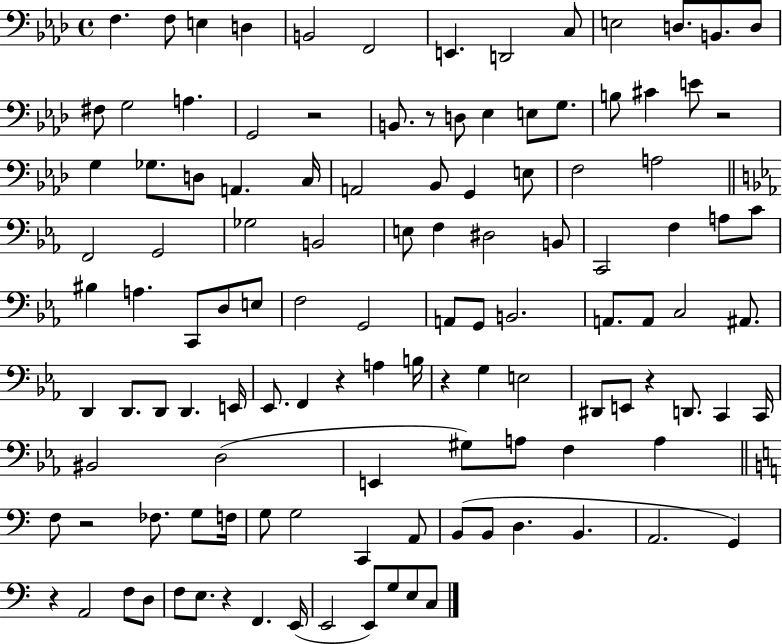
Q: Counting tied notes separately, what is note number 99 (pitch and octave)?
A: G2